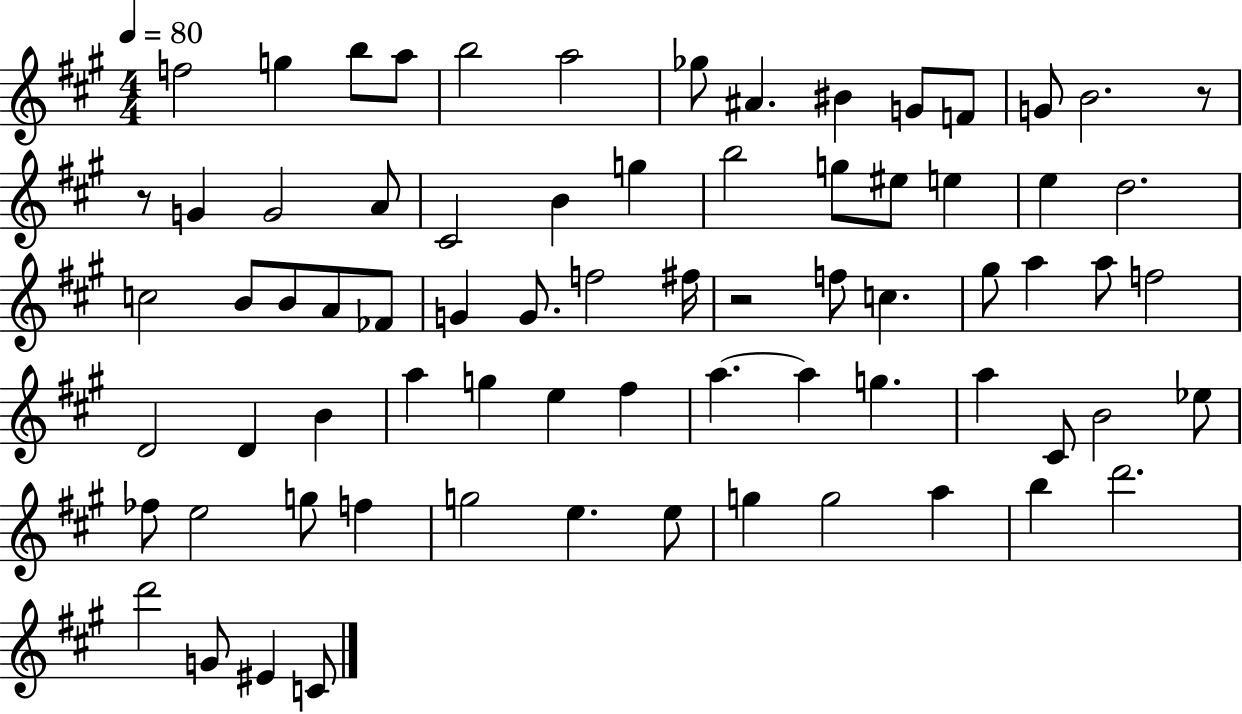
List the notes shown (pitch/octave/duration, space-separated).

F5/h G5/q B5/e A5/e B5/h A5/h Gb5/e A#4/q. B#4/q G4/e F4/e G4/e B4/h. R/e R/e G4/q G4/h A4/e C#4/h B4/q G5/q B5/h G5/e E#5/e E5/q E5/q D5/h. C5/h B4/e B4/e A4/e Fb4/e G4/q G4/e. F5/h F#5/s R/h F5/e C5/q. G#5/e A5/q A5/e F5/h D4/h D4/q B4/q A5/q G5/q E5/q F#5/q A5/q. A5/q G5/q. A5/q C#4/e B4/h Eb5/e Fb5/e E5/h G5/e F5/q G5/h E5/q. E5/e G5/q G5/h A5/q B5/q D6/h. D6/h G4/e E#4/q C4/e